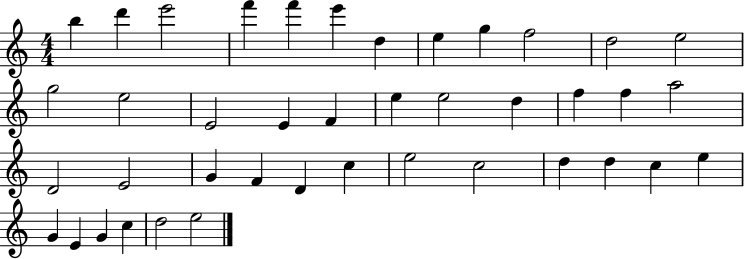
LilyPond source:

{
  \clef treble
  \numericTimeSignature
  \time 4/4
  \key c \major
  b''4 d'''4 e'''2 | f'''4 f'''4 e'''4 d''4 | e''4 g''4 f''2 | d''2 e''2 | \break g''2 e''2 | e'2 e'4 f'4 | e''4 e''2 d''4 | f''4 f''4 a''2 | \break d'2 e'2 | g'4 f'4 d'4 c''4 | e''2 c''2 | d''4 d''4 c''4 e''4 | \break g'4 e'4 g'4 c''4 | d''2 e''2 | \bar "|."
}